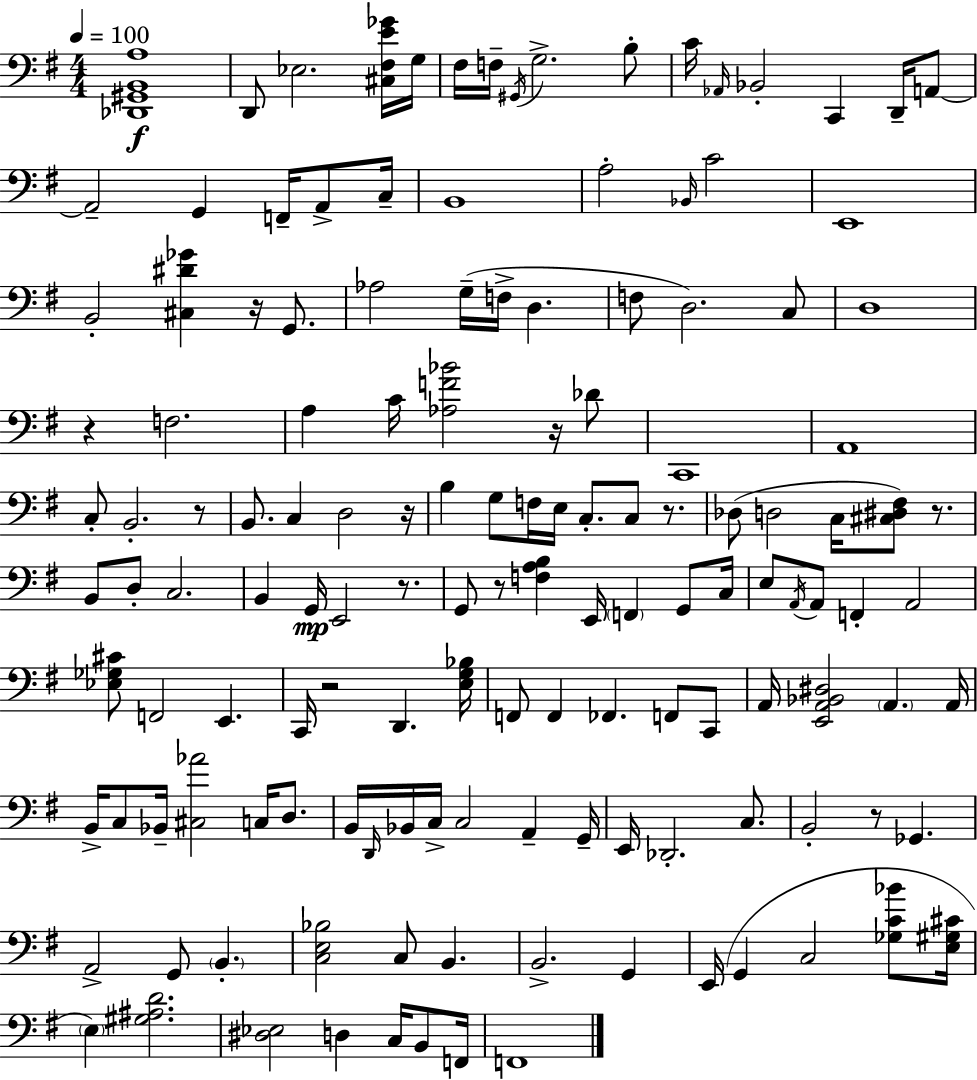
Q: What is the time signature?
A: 4/4